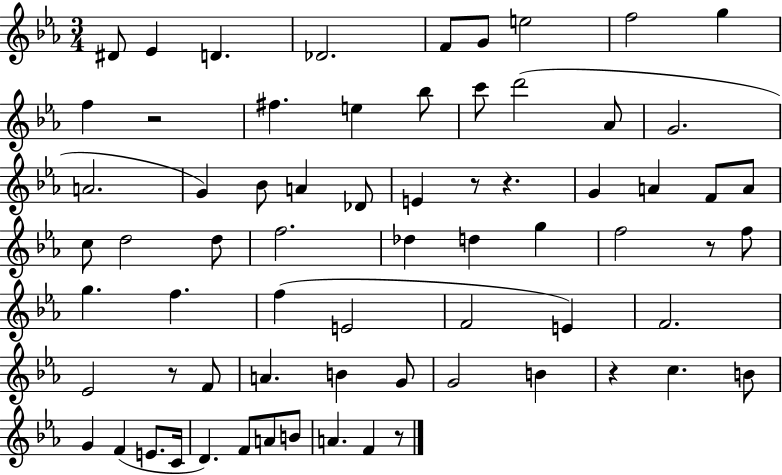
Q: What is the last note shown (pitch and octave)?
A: F4